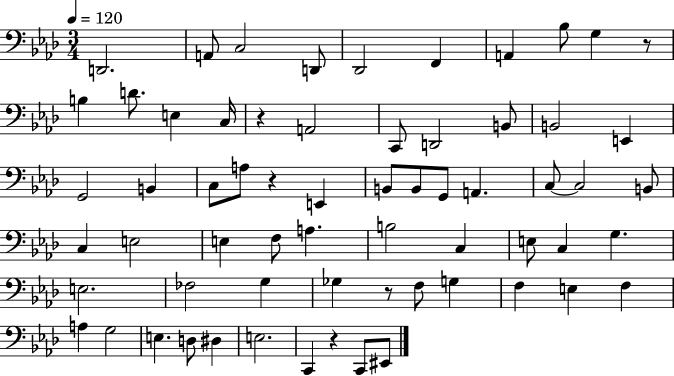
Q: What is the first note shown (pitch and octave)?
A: D2